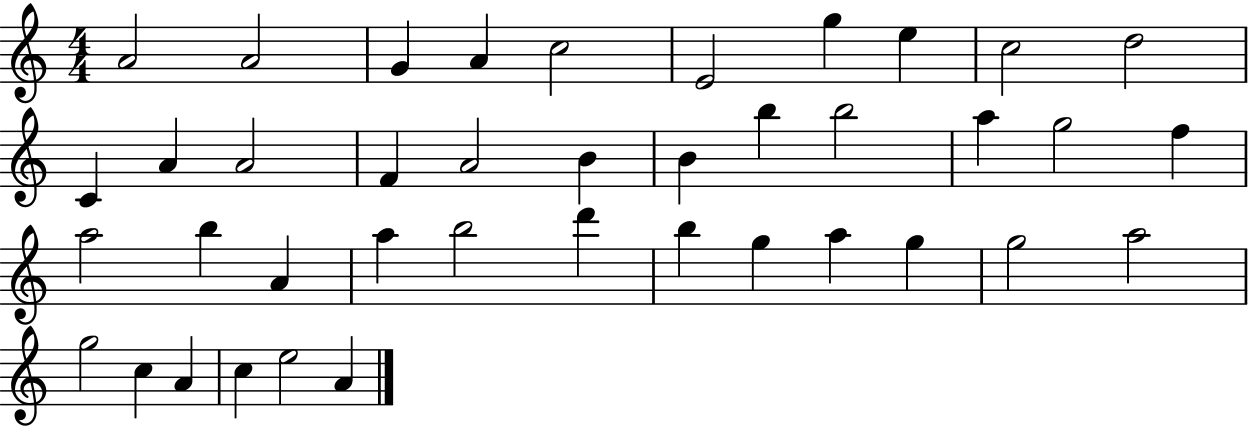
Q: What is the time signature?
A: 4/4